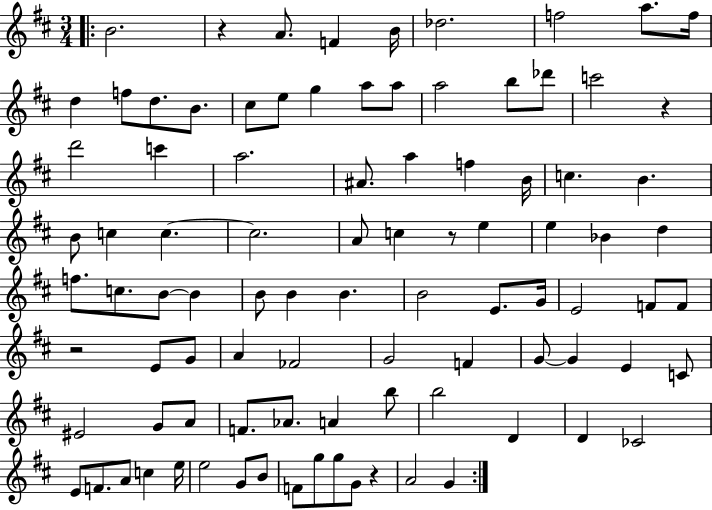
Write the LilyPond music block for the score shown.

{
  \clef treble
  \numericTimeSignature
  \time 3/4
  \key d \major
  \repeat volta 2 { \bar ".|:" b'2. | r4 a'8. f'4 b'16 | des''2. | f''2 a''8. f''16 | \break d''4 f''8 d''8. b'8. | cis''8 e''8 g''4 a''8 a''8 | a''2 b''8 des'''8 | c'''2 r4 | \break d'''2 c'''4 | a''2. | ais'8. a''4 f''4 b'16 | c''4. b'4. | \break b'8 c''4 c''4.~ | c''2. | a'8 c''4 r8 e''4 | e''4 bes'4 d''4 | \break f''8. c''8. b'8~ b'4 | b'8 b'4 b'4. | b'2 e'8. g'16 | e'2 f'8 f'8 | \break r2 e'8 g'8 | a'4 fes'2 | g'2 f'4 | g'8~ g'4 e'4 c'8 | \break eis'2 g'8 a'8 | f'8. aes'8. a'4 b''8 | b''2 d'4 | d'4 ces'2 | \break e'8 f'8. a'8 c''4 e''16 | e''2 g'8 b'8 | f'8 g''8 g''8 g'8 r4 | a'2 g'4 | \break }
}